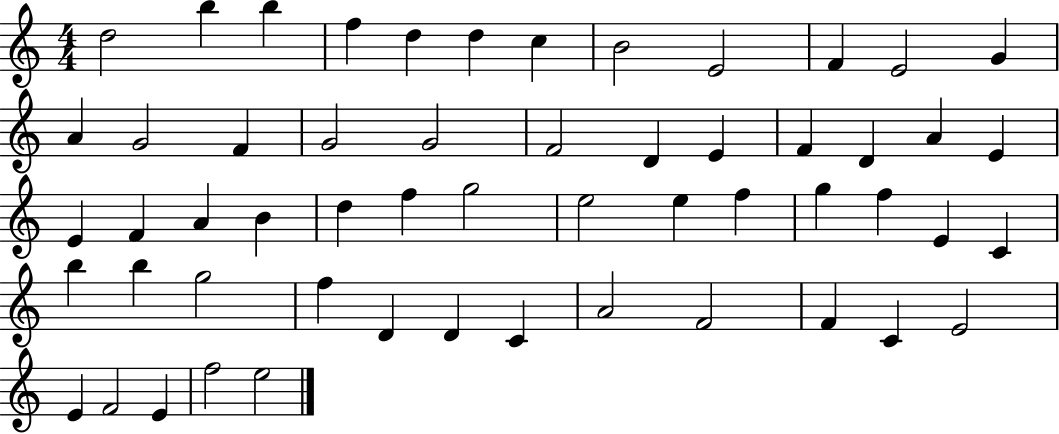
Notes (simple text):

D5/h B5/q B5/q F5/q D5/q D5/q C5/q B4/h E4/h F4/q E4/h G4/q A4/q G4/h F4/q G4/h G4/h F4/h D4/q E4/q F4/q D4/q A4/q E4/q E4/q F4/q A4/q B4/q D5/q F5/q G5/h E5/h E5/q F5/q G5/q F5/q E4/q C4/q B5/q B5/q G5/h F5/q D4/q D4/q C4/q A4/h F4/h F4/q C4/q E4/h E4/q F4/h E4/q F5/h E5/h